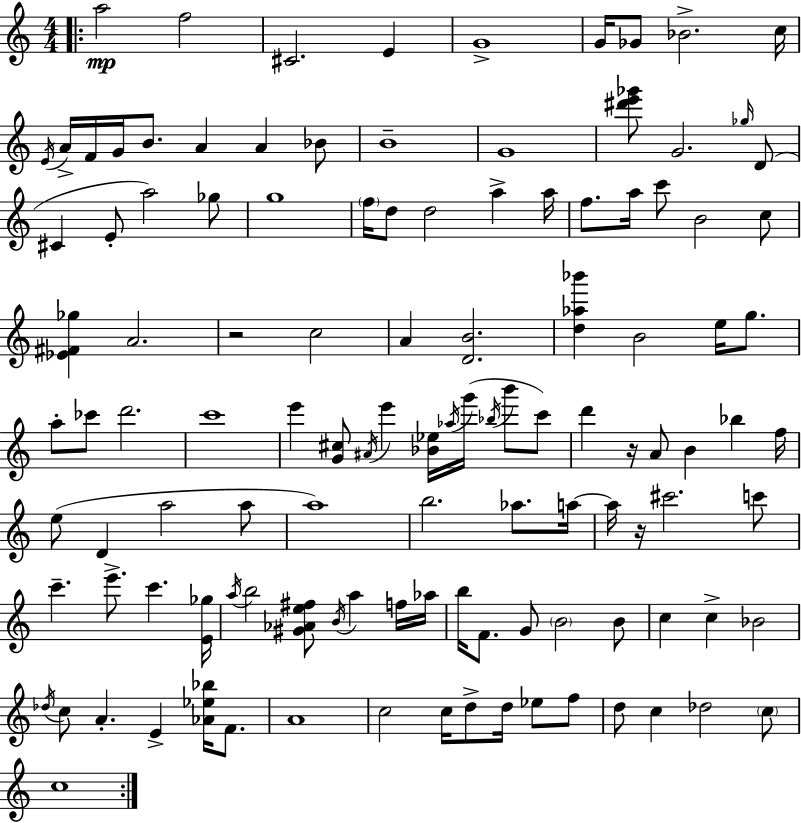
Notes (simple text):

A5/h F5/h C#4/h. E4/q G4/w G4/s Gb4/e Bb4/h. C5/s {E4/s} A4/s F4/s G4/s B4/e. A4/q A4/q Bb4/e B4/w G4/w [D#6,E6,Gb6]/e G4/h. {Gb5/s} D4/e C#4/q E4/e A5/h Gb5/e G5/w F5/s D5/e D5/h A5/q A5/s F5/e. A5/s C6/e B4/h C5/e [Eb4,F#4,Gb5]/q A4/h. R/h C5/h A4/q [D4,B4]/h. [D5,Ab5,Bb6]/q B4/h E5/s G5/e. A5/e Cb6/e D6/h. C6/w E6/q [G4,C#5]/e {A#4/s} E6/q [Bb4,Eb5]/s {Ab5/s} G6/s {Bb5/s} B6/e C6/e D6/q R/s A4/e B4/q Bb5/q F5/s E5/e D4/q A5/h A5/e A5/w B5/h. Ab5/e. A5/s A5/s R/s C#6/h. C6/e C6/q. E6/e. C6/q. [E4,Gb5]/s {A5/s} B5/h [G#4,Ab4,E5,F#5]/e {B4/s} A5/q F5/s Ab5/s B5/s F4/e. G4/e B4/h B4/e C5/q C5/q Bb4/h {Db5/s} C5/e A4/q. E4/q [Ab4,Eb5,Bb5]/s F4/e. A4/w C5/h C5/s D5/e D5/s Eb5/e F5/e D5/e C5/q Db5/h C5/e C5/w